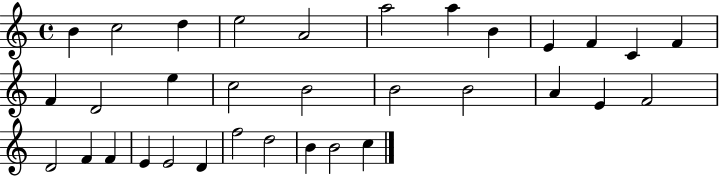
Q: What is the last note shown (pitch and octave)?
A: C5